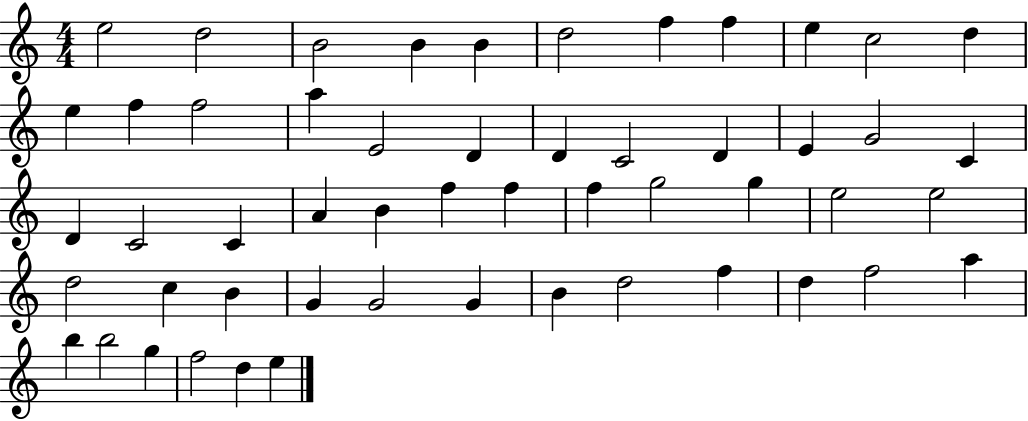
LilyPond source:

{
  \clef treble
  \numericTimeSignature
  \time 4/4
  \key c \major
  e''2 d''2 | b'2 b'4 b'4 | d''2 f''4 f''4 | e''4 c''2 d''4 | \break e''4 f''4 f''2 | a''4 e'2 d'4 | d'4 c'2 d'4 | e'4 g'2 c'4 | \break d'4 c'2 c'4 | a'4 b'4 f''4 f''4 | f''4 g''2 g''4 | e''2 e''2 | \break d''2 c''4 b'4 | g'4 g'2 g'4 | b'4 d''2 f''4 | d''4 f''2 a''4 | \break b''4 b''2 g''4 | f''2 d''4 e''4 | \bar "|."
}